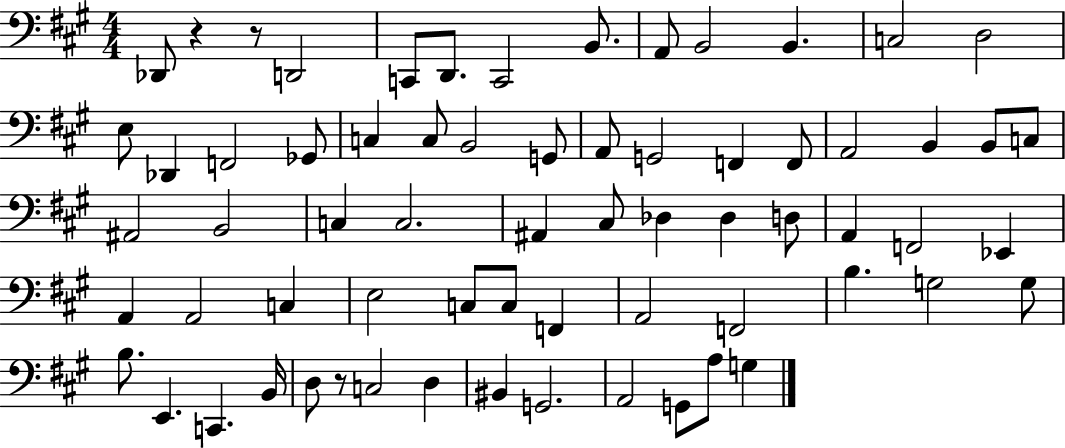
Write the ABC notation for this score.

X:1
T:
M:4/4
L:1/8
K:A clef=bass
_D,, z2 z =D,,4 | =C,, D,,3/2 =C,,4 B,,3/2 | A,, B,,4 B,,3 | =C,4 D,4 |
E, _D,,2 =F,,4 _G,, | =C,2 =C, B,,4 =G,, | A,, =G,,4 =F,,2 =F,, | A,,4 B,,2 B,, =C, |
^A,,4 B,,4 | =C,2 =C,6 | ^A,,2 C, _D,2 _D,2 =D, | A,,2 =F,,4 _E,,2 |
A,,2 A,,4 =C,2 | E,4 =C, =C, =F,,2 | A,,4 =F,,4 | B,3 =G,4 =G, |
B,3/2 E,,3 =C,,3 B,,/2 | D, z =C,4 D,2 | ^B,,2 =G,,6 | A,,4 =G,, A, =G,2 |]